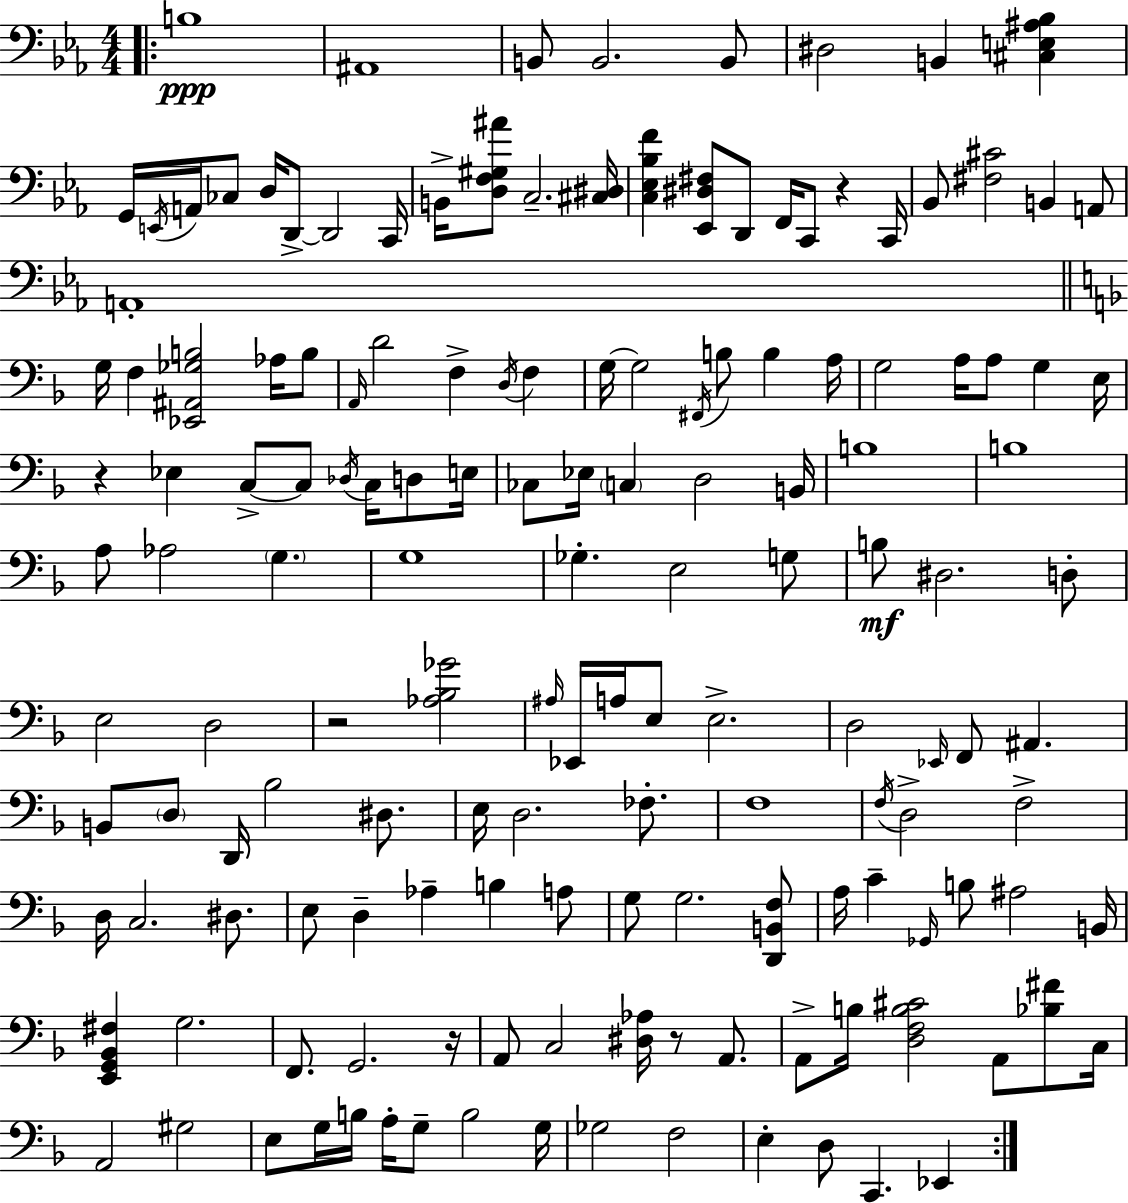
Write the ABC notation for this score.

X:1
T:
M:4/4
L:1/8
K:Cm clef=bass
|: !ppp!=B,8 | ^A,,8 | =B,, =B,,6 =B,, | ^D,4 =B,,2 [^C,=E,^A,_B,]2 |
G,,/2 {/=E,,/2} =A,,/2 _C, D,/2 !accent!D,,- D,,4 =C,,/2 | !accent!=B,,/2 [D,F,^G,^A] !tenuto!C,6 [^C,^D,]/2 | [C,E,B,F]2 [E,,^D,^F,] =D,, =F,,/2 C,, z2 C,,/2 | B,, [^F,^C]4 =B,,2 =A,, |
.=A,,8 ||
K:F clef=bass
G,/2 F,2 [_E,,^A,,_G,=B,]4 _A,/2 =B, | {A,,/2} D4 !accent!F,2 {/D,/2} F,2 | G,/2- G,4 {/^F,,/2} =B, =B,2 A,/2 | G,4 A,/2 A, G,2 E,/2 |
z2 _E,2 !accent!C,- C, {/_D,/2} C,/2 =D, =E,/2 | _C, _E,/2 =C,2 D,4 =B,,/2 | =B,8 | =B,8 |
A, _A,4 G,3 | G,8 | ._G,3 E,4 =G, | !mf!=B, ^D,6 .=D, |
E,4 D,4 | z4 [_A,B,_G]4 | {^A,/2} _E,,/2 =A,/2 =E, !accent!=E,6 | D,4 {_E,,/2} F,, ^A,,3 |
=B,, D, D,,/2 _B,4 ^D,3/2 | E,/2 D,6 ._F,3/2 | F,8 | {/F,/2} !accent!D,4 !accent!F,4 |
D,/2 C,6 ^D,3/2 | E, !tenuto!D,2 !tenuto!_A,2 =B,2 =A, | G, G,6 [D,,=B,,F,] | A,/2 !tenuto!C2 {_G,,/2} =B, ^A,4 =B,,/2 |
[E,,G,,B,,^F,]2 G,6 | F,,3/2 G,,6 z/2 | A,, C,4 [^D,_A,]/2 z =A,,3/2 | !accent!A,, =B,/2 [D,F,=B,^C]4 A,, [_B,^F] =C,/2 |
A,,4 ^G,4 | E, G,/2 =B,/2 .A,/2 !tenuto!G, =B,4 G,/2 | _G,4 F,4 | .E,2 D, C,,3 _E,,2 :|